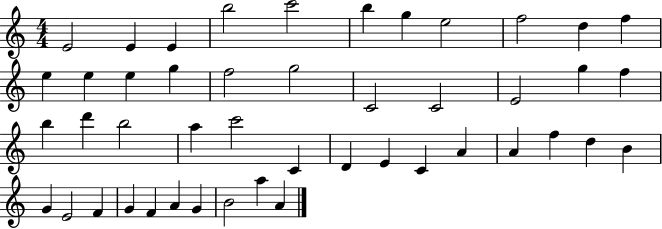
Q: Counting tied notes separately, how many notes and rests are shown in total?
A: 46